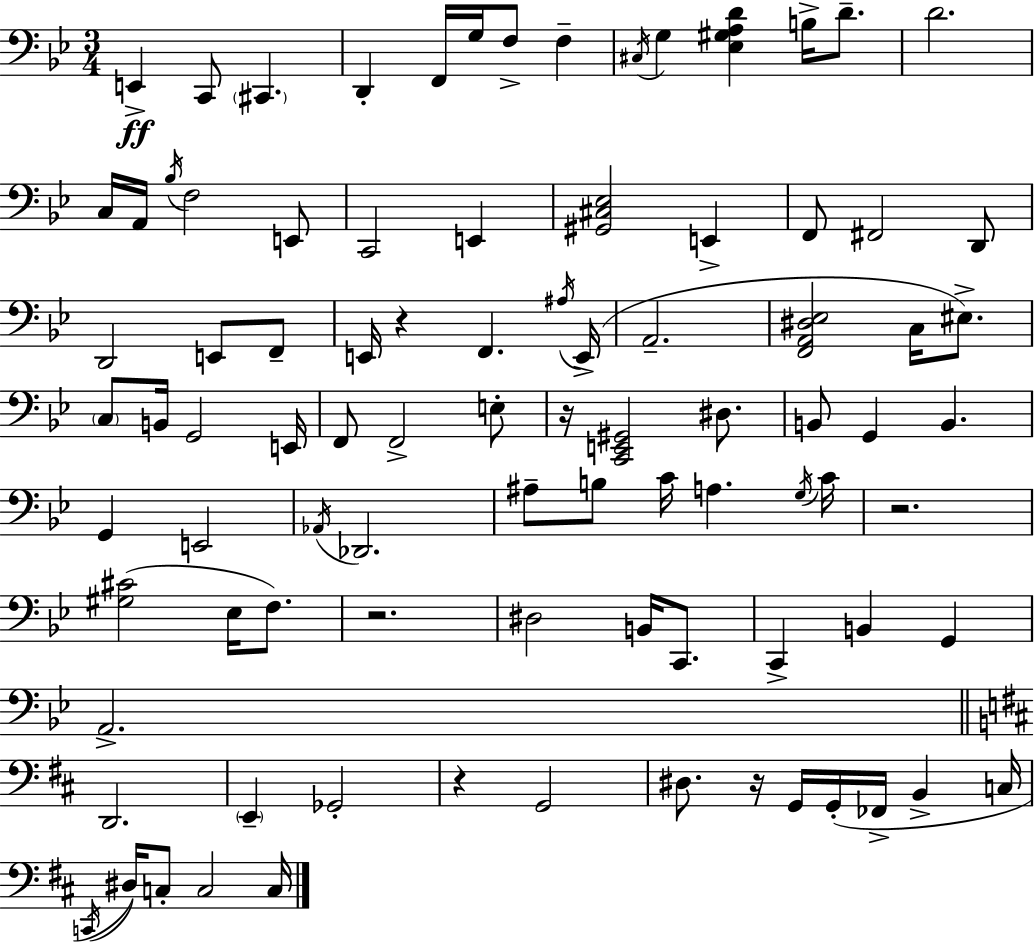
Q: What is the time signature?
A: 3/4